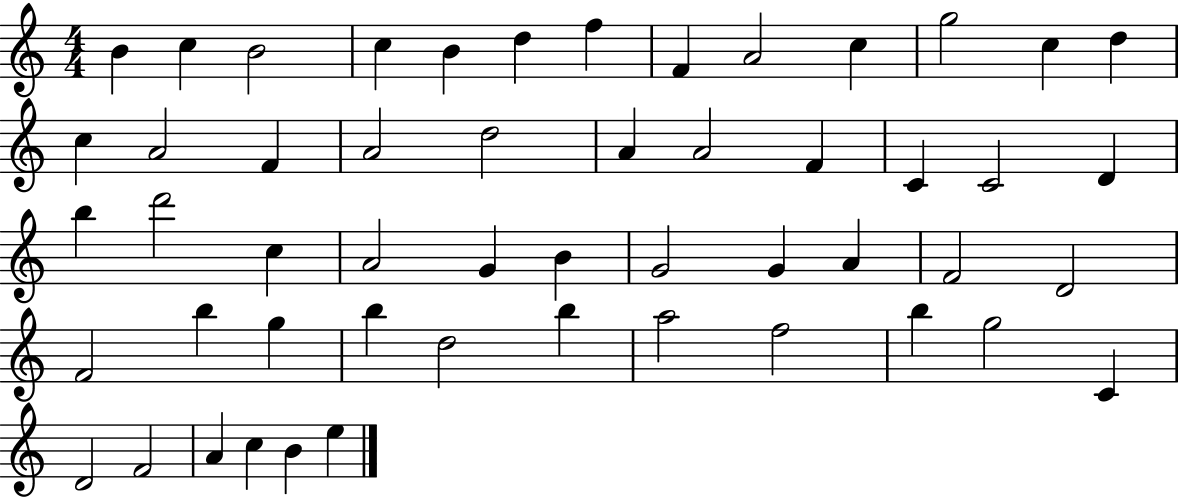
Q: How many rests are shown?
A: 0